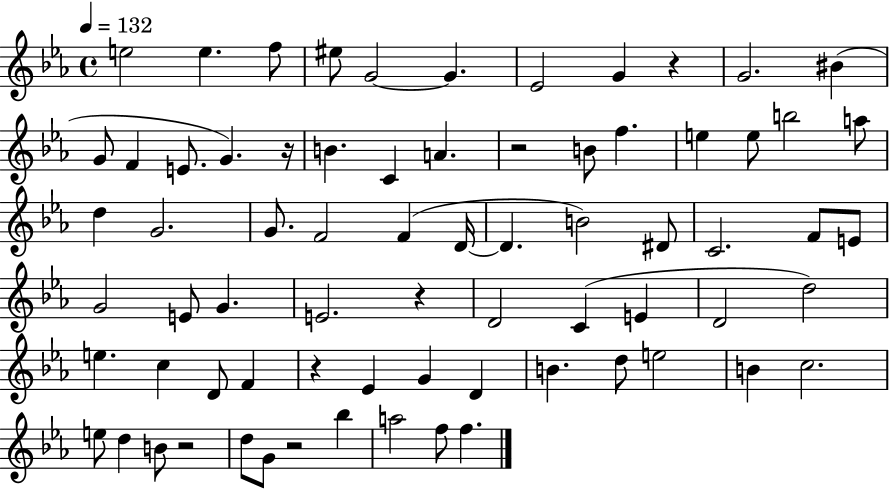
{
  \clef treble
  \time 4/4
  \defaultTimeSignature
  \key ees \major
  \tempo 4 = 132
  e''2 e''4. f''8 | eis''8 g'2~ g'4. | ees'2 g'4 r4 | g'2. bis'4( | \break g'8 f'4 e'8. g'4.) r16 | b'4. c'4 a'4. | r2 b'8 f''4. | e''4 e''8 b''2 a''8 | \break d''4 g'2. | g'8. f'2 f'4( d'16~ | d'4. b'2) dis'8 | c'2. f'8 e'8 | \break g'2 e'8 g'4. | e'2. r4 | d'2 c'4( e'4 | d'2 d''2) | \break e''4. c''4 d'8 f'4 | r4 ees'4 g'4 d'4 | b'4. d''8 e''2 | b'4 c''2. | \break e''8 d''4 b'8 r2 | d''8 g'8 r2 bes''4 | a''2 f''8 f''4. | \bar "|."
}